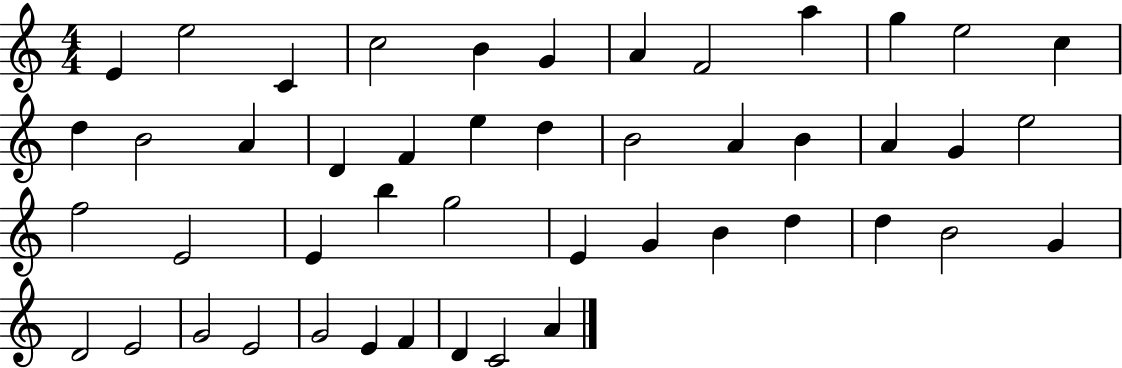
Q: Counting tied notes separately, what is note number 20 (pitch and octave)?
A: B4